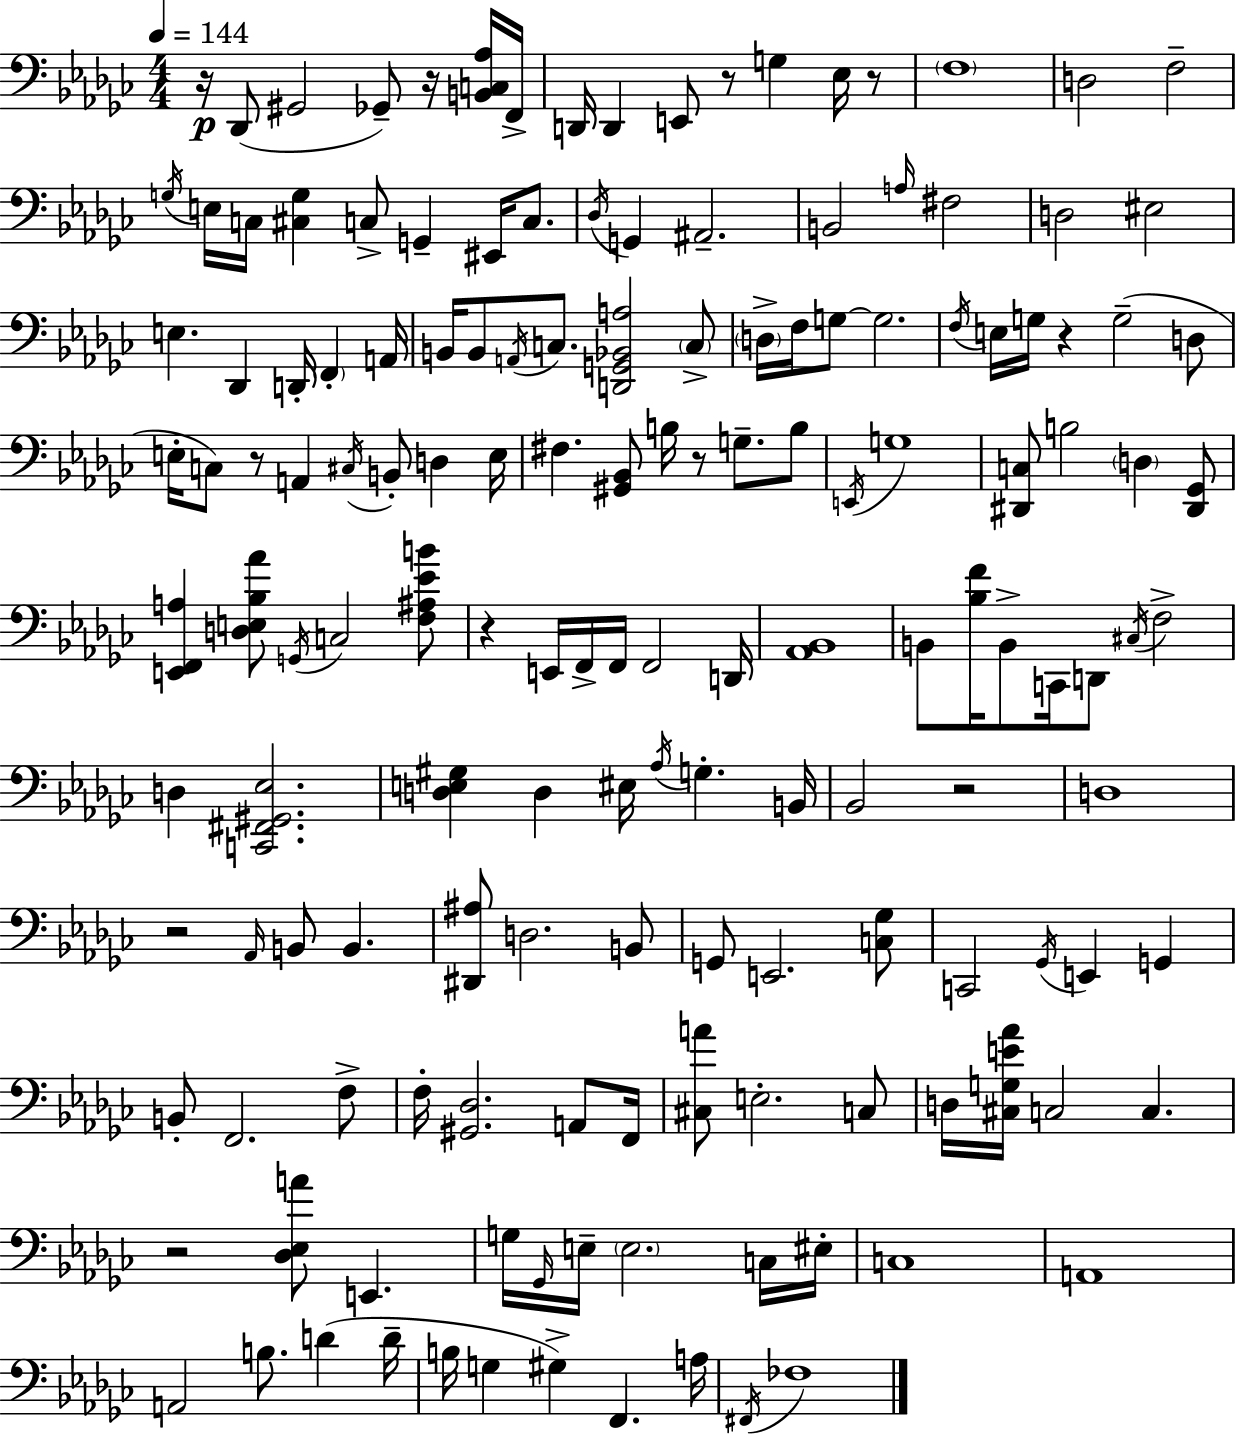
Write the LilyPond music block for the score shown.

{
  \clef bass
  \numericTimeSignature
  \time 4/4
  \key ees \minor
  \tempo 4 = 144
  r16\p des,8( gis,2 ges,8--) r16 <b, c aes>16 f,16-> | d,16 d,4 e,8 r8 g4 ees16 r8 | \parenthesize f1 | d2 f2-- | \break \acciaccatura { g16 } e16 c16 <cis g>4 c8-> g,4-- eis,16 c8. | \acciaccatura { des16 } g,4 ais,2.-- | b,2 \grace { a16 } fis2 | d2 eis2 | \break e4. des,4 d,16-. \parenthesize f,4-. a,16 | b,16 b,8 \acciaccatura { a,16 } c8. <d, g, bes, a>2 \parenthesize c8-> | \parenthesize d16-> f16 g8~ g2. | \acciaccatura { f16 } e16 g16 r4 g2--( d8 | \break e16-. c8) r8 a,4 \acciaccatura { cis16 } b,8-. d4 e16 | fis4. <gis, bes,>8 b16 r8 g8.-- b8 | \acciaccatura { e,16 } g1 | <dis, c>8 b2 \parenthesize d4 <dis, ges,>8 | \break <e, f, a>4 <d e bes aes'>8 \acciaccatura { g,16 } c2 <f ais ees' b'>8 | r4 e,16 f,16-> f,16 f,2 d,16 | <aes, bes,>1 | b,8 <bes f'>16 b,8-> c,16 d,8 \acciaccatura { cis16 } f2-> | \break d4 <c, fis, gis, ees>2. | <d e gis>4 d4 eis16 \acciaccatura { aes16 } g4.-. b,16 | bes,2 r2 | d1 | \break r2 \grace { aes,16 } b,8 b,4. | <dis, ais>8 d2. b,8 | g,8 e,2. <c ges>8 | c,2 \acciaccatura { ges,16 } e,4 g,4 | \break b,8-. f,2. f8-> | f16-. <gis, des>2. a,8 f,16 | <cis a'>8 e2.-. c8 | d16 <cis g e' aes'>16 c2 c4. | \break r2 <des ees a'>8 e,4. | g16 \grace { ges,16 } e16-- \parenthesize e2. c16 eis16-. | c1 | a,1 | \break a,2 b8. d'4( d'16-- | b16 g4 gis4->) f,4. a16 | \acciaccatura { fis,16 } fes1 | \bar "|."
}